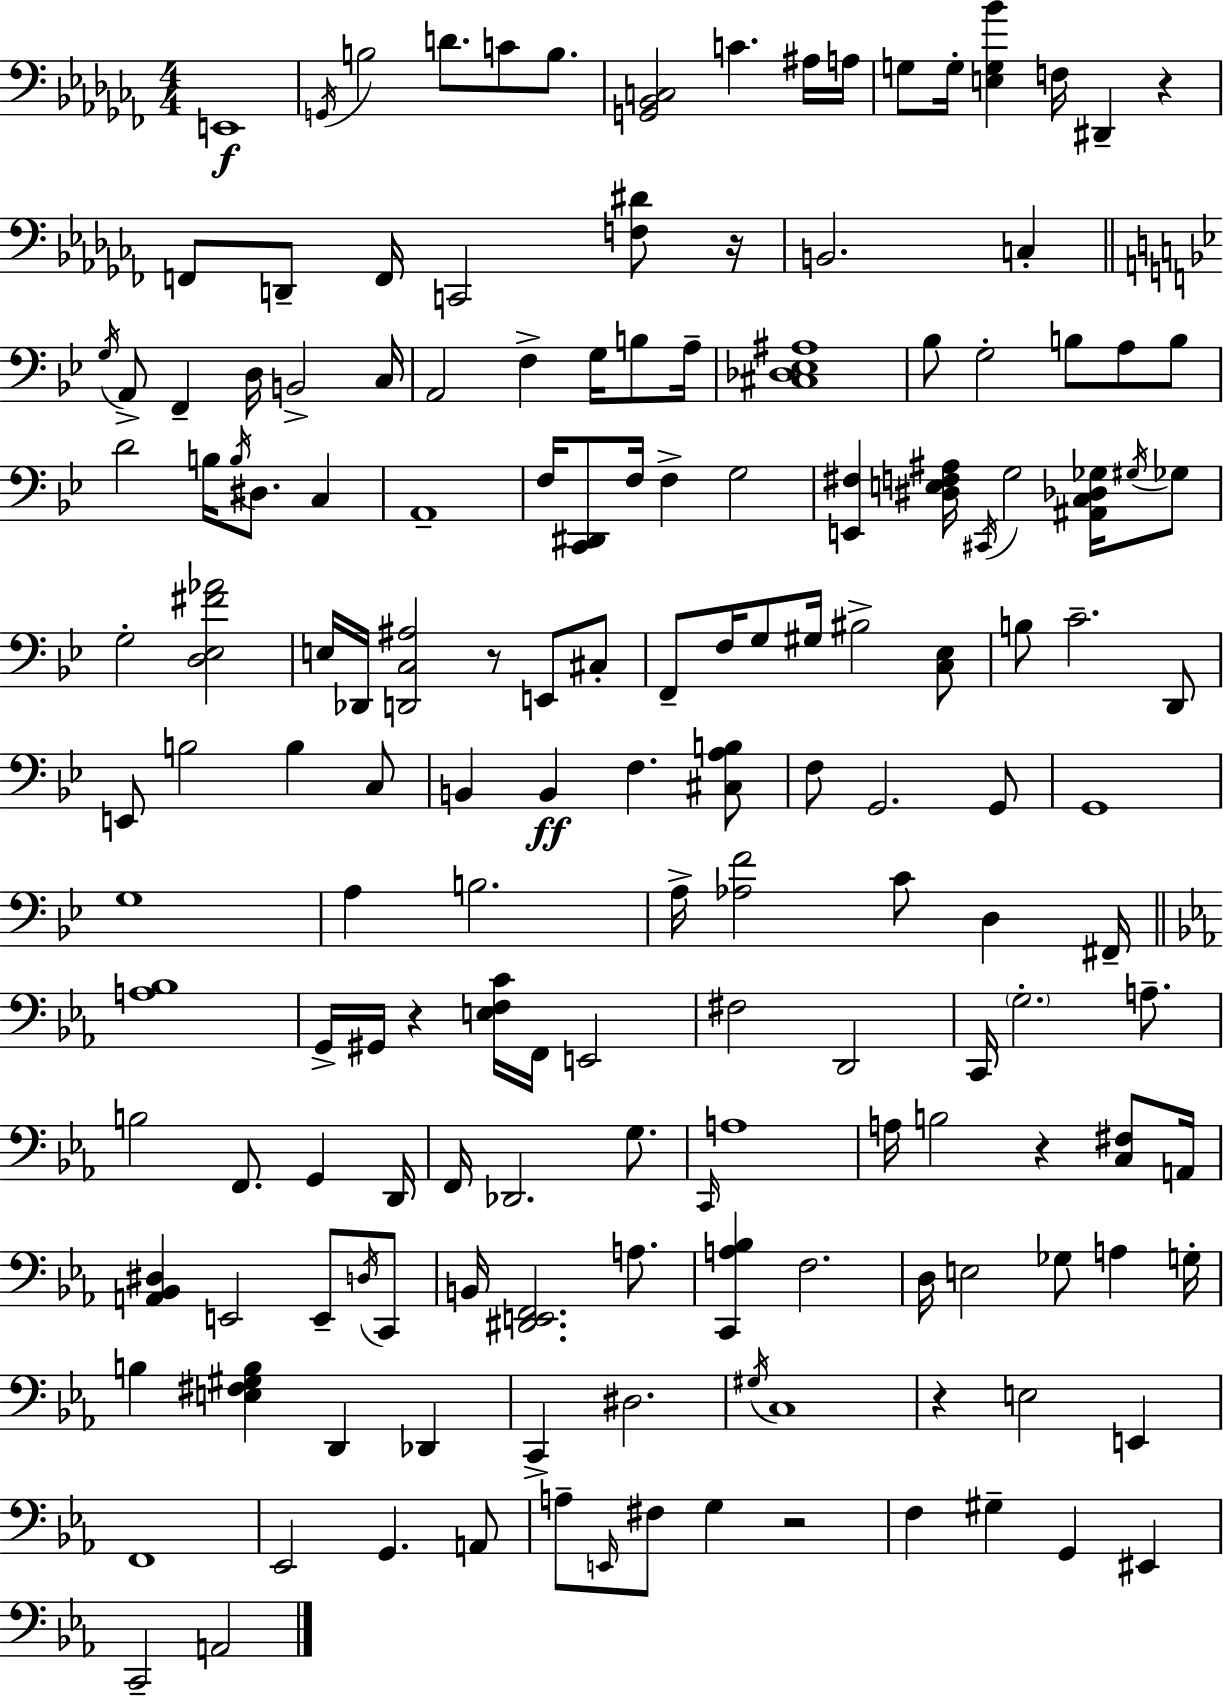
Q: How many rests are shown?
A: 7